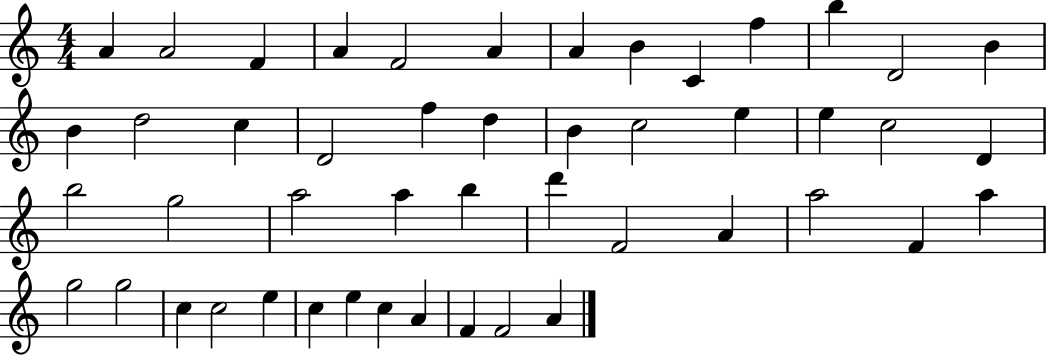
A4/q A4/h F4/q A4/q F4/h A4/q A4/q B4/q C4/q F5/q B5/q D4/h B4/q B4/q D5/h C5/q D4/h F5/q D5/q B4/q C5/h E5/q E5/q C5/h D4/q B5/h G5/h A5/h A5/q B5/q D6/q F4/h A4/q A5/h F4/q A5/q G5/h G5/h C5/q C5/h E5/q C5/q E5/q C5/q A4/q F4/q F4/h A4/q